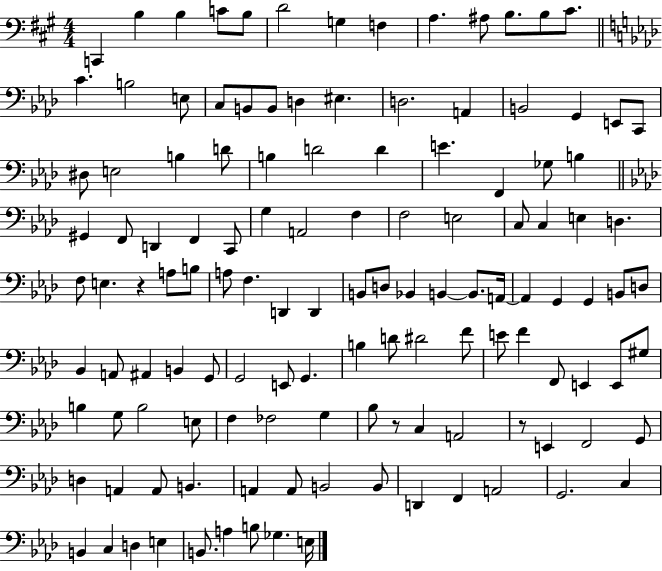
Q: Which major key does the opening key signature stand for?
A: A major